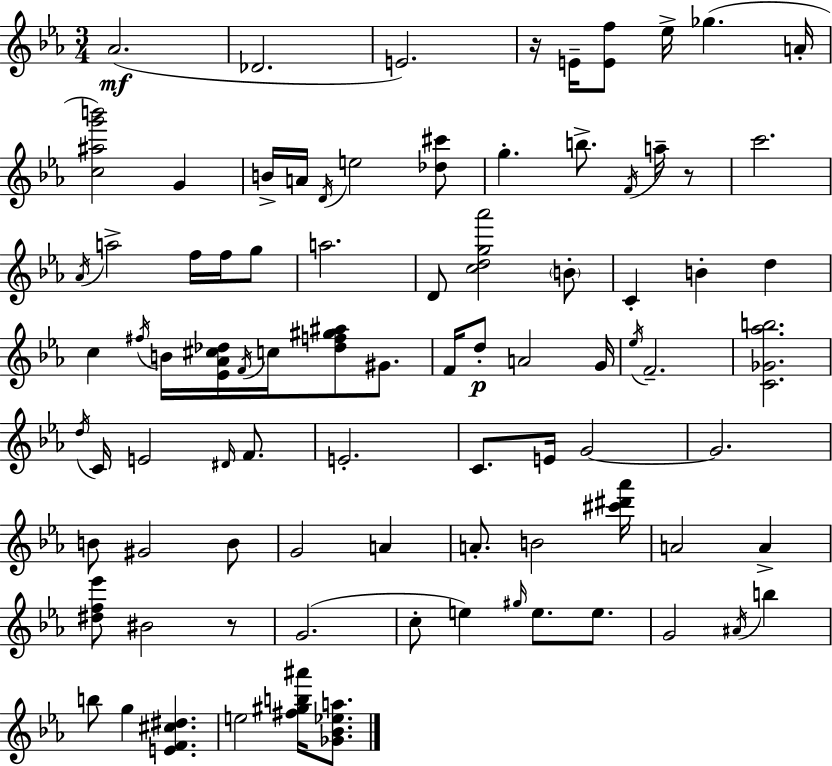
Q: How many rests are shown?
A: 3